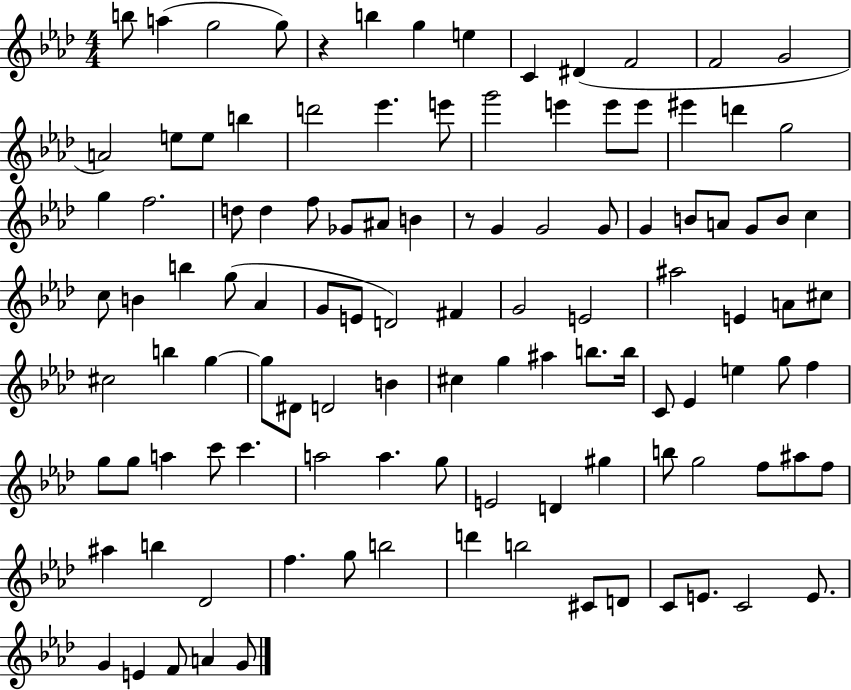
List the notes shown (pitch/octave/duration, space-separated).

B5/e A5/q G5/h G5/e R/q B5/q G5/q E5/q C4/q D#4/q F4/h F4/h G4/h A4/h E5/e E5/e B5/q D6/h Eb6/q. E6/e G6/h E6/q E6/e E6/e E#6/q D6/q G5/h G5/q F5/h. D5/e D5/q F5/e Gb4/e A#4/e B4/q R/e G4/q G4/h G4/e G4/q B4/e A4/e G4/e B4/e C5/q C5/e B4/q B5/q G5/e Ab4/q G4/e E4/e D4/h F#4/q G4/h E4/h A#5/h E4/q A4/e C#5/e C#5/h B5/q G5/q G5/e D#4/e D4/h B4/q C#5/q G5/q A#5/q B5/e. B5/s C4/e Eb4/q E5/q G5/e F5/q G5/e G5/e A5/q C6/e C6/q. A5/h A5/q. G5/e E4/h D4/q G#5/q B5/e G5/h F5/e A#5/e F5/e A#5/q B5/q Db4/h F5/q. G5/e B5/h D6/q B5/h C#4/e D4/e C4/e E4/e. C4/h E4/e. G4/q E4/q F4/e A4/q G4/e